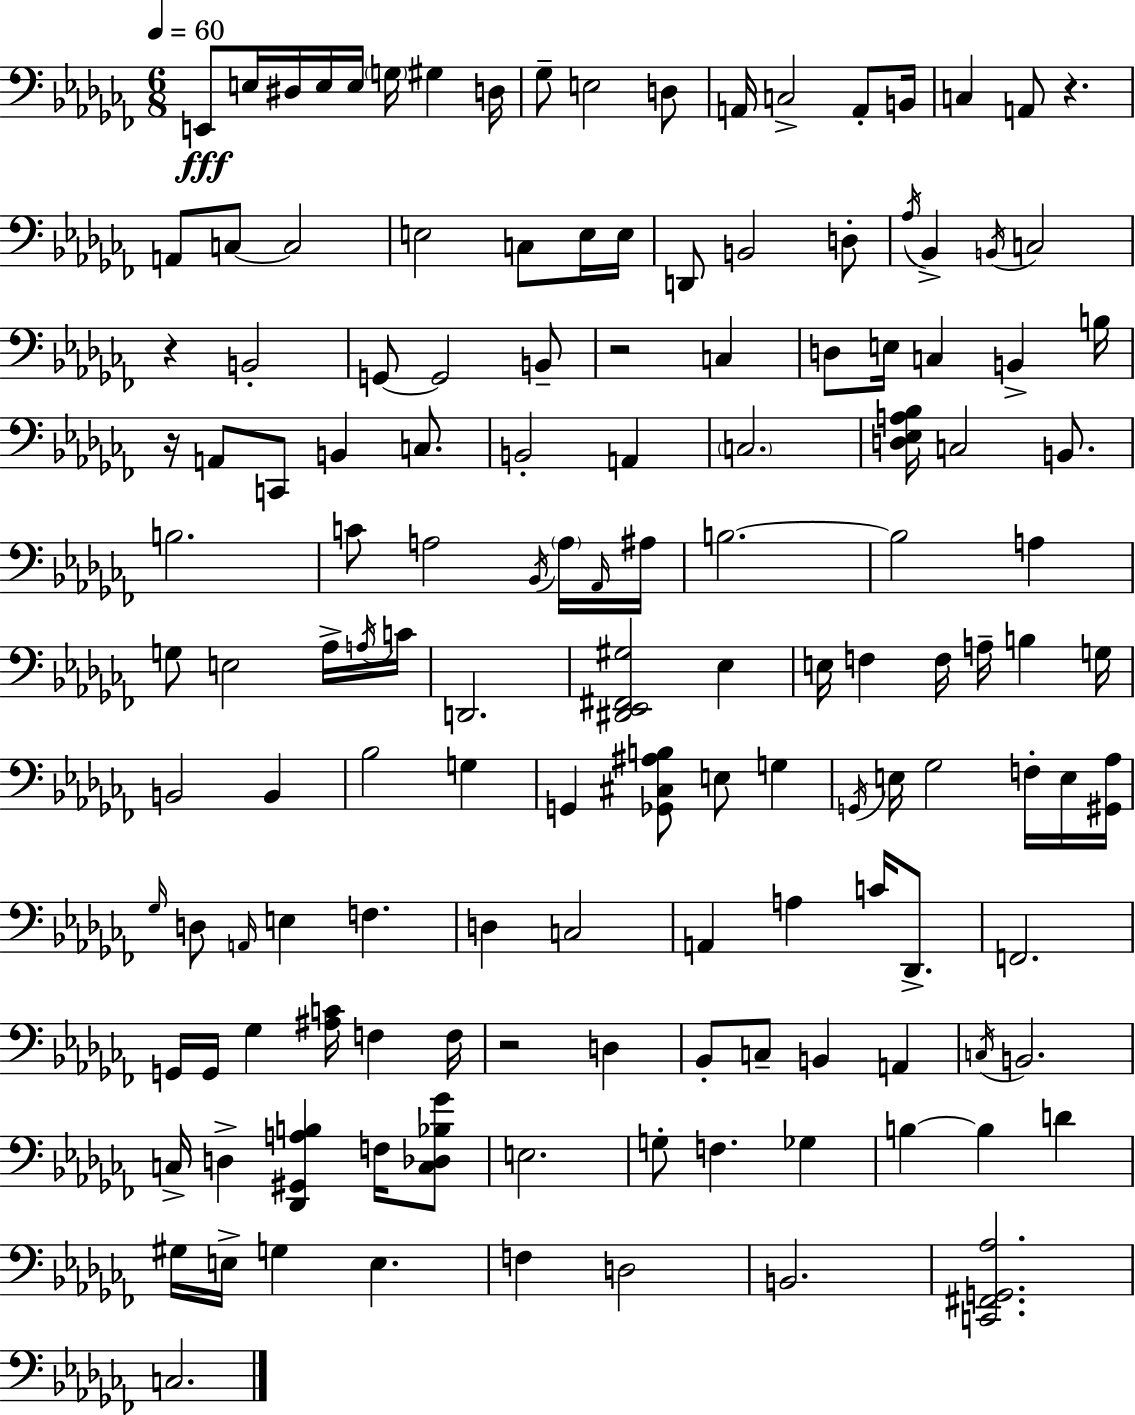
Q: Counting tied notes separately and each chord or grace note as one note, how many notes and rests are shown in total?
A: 140